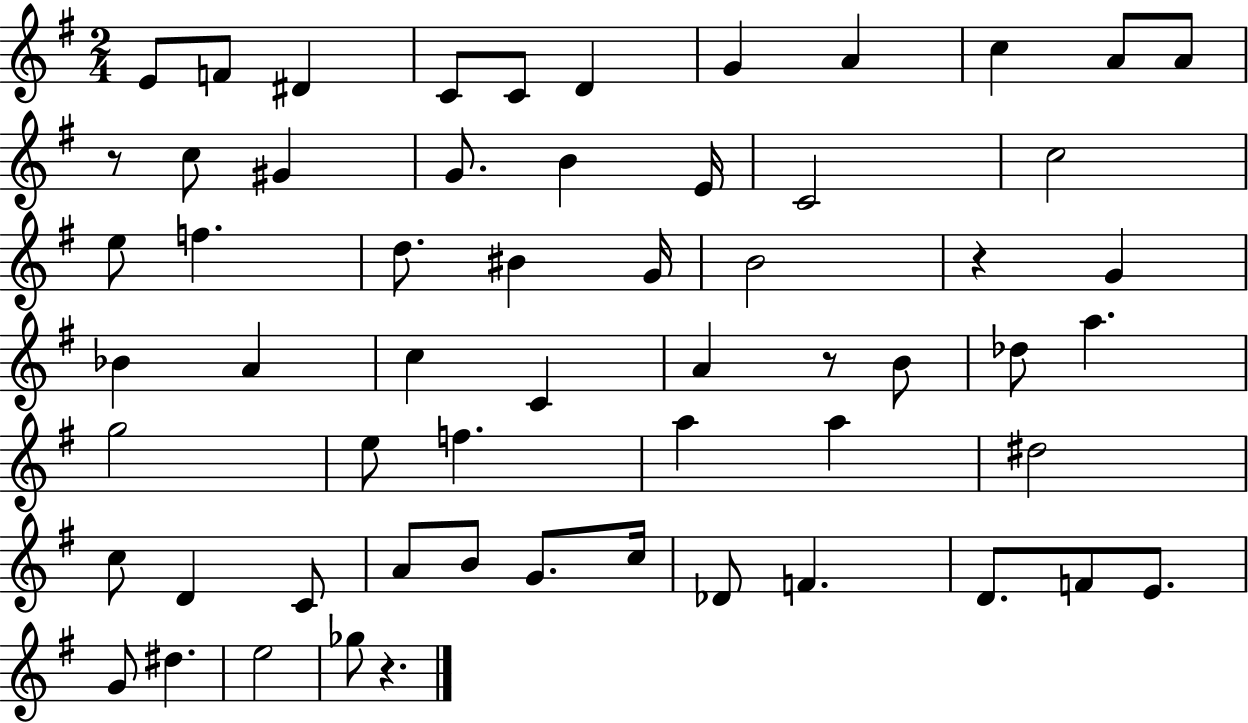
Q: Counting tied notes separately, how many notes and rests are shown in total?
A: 59